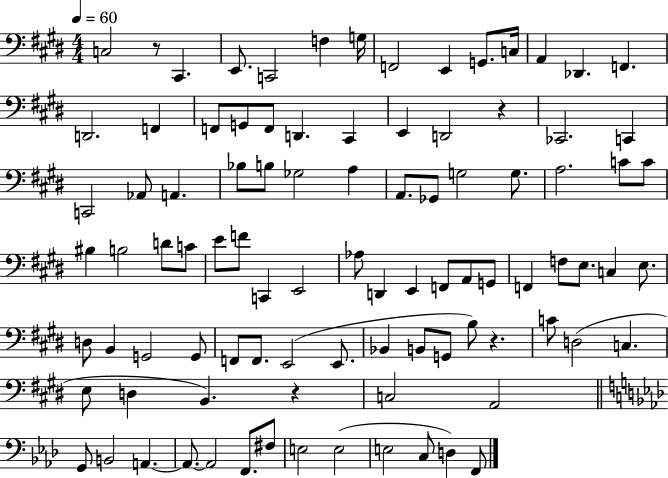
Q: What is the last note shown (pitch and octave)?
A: F2